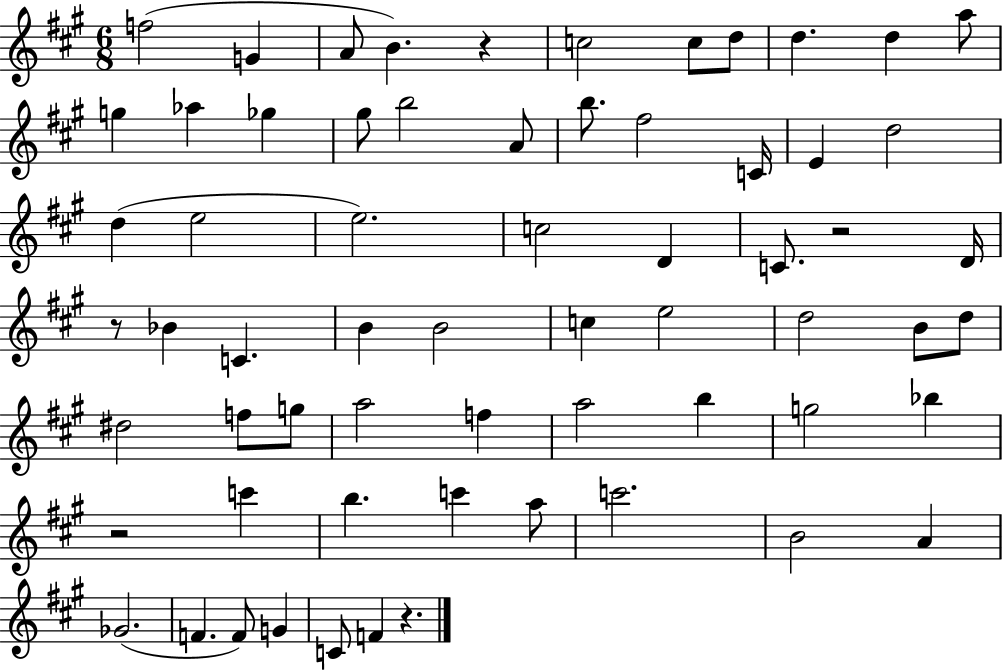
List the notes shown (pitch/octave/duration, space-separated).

F5/h G4/q A4/e B4/q. R/q C5/h C5/e D5/e D5/q. D5/q A5/e G5/q Ab5/q Gb5/q G#5/e B5/h A4/e B5/e. F#5/h C4/s E4/q D5/h D5/q E5/h E5/h. C5/h D4/q C4/e. R/h D4/s R/e Bb4/q C4/q. B4/q B4/h C5/q E5/h D5/h B4/e D5/e D#5/h F5/e G5/e A5/h F5/q A5/h B5/q G5/h Bb5/q R/h C6/q B5/q. C6/q A5/e C6/h. B4/h A4/q Gb4/h. F4/q. F4/e G4/q C4/e F4/q R/q.